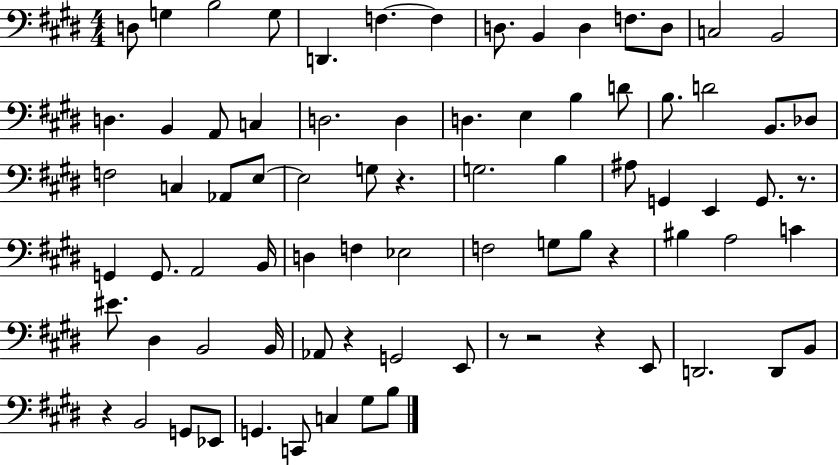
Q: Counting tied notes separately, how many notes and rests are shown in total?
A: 80